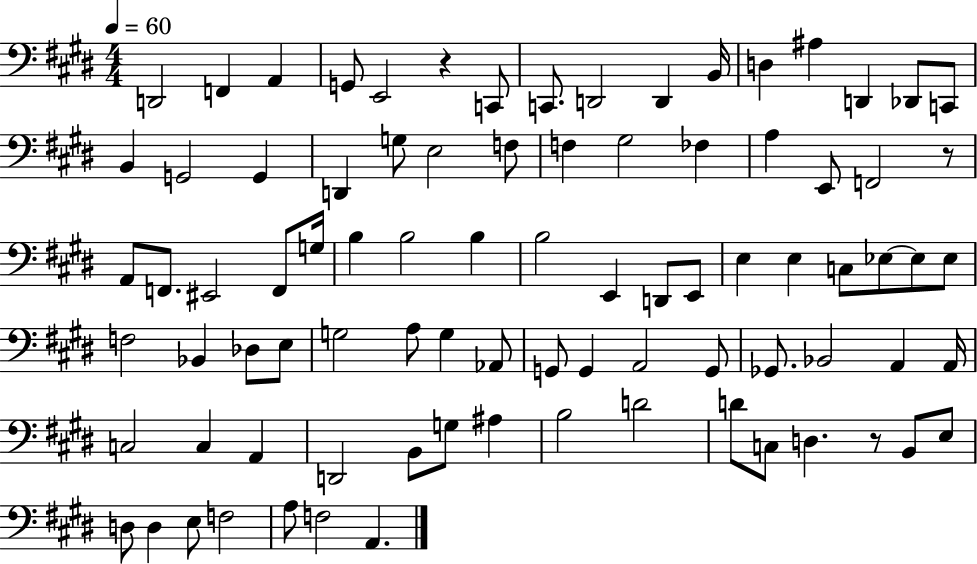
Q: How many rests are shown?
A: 3